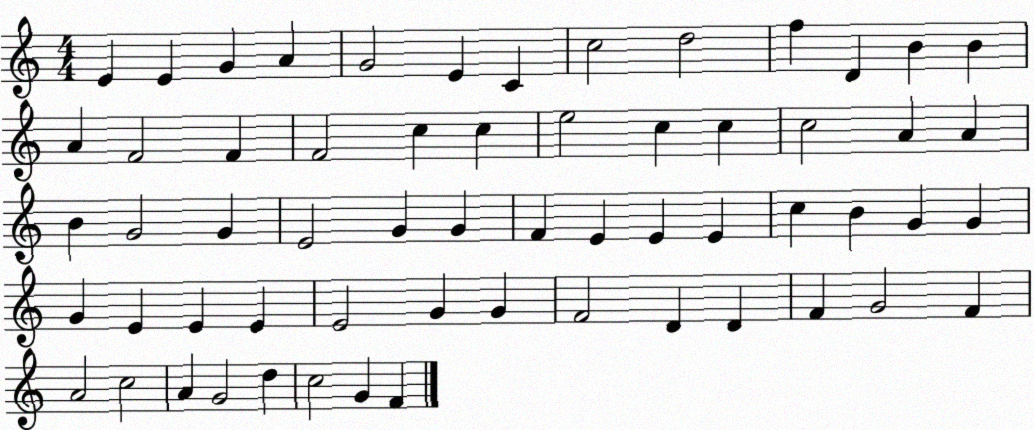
X:1
T:
M:4/4
L:1/8
K:C
E2 E2 G2 A2 | G4 E2 C2 | c4 d4 | f2 D2 B2 B2 |
A2 F4 F2 | F4 c2 c2 | e4 c2 c2 | c4 A2 A2 |
B2 G4 G2 | E4 G2 G2 | F2 E2 E2 E2 | c2 B2 G2 G2 |
G2 E2 E2 E2 | E4 G2 G2 | F4 D2 D2 | F2 G4 F2 |
A4 c4 | A2 G4 d2 | c4 G2 F2 |]